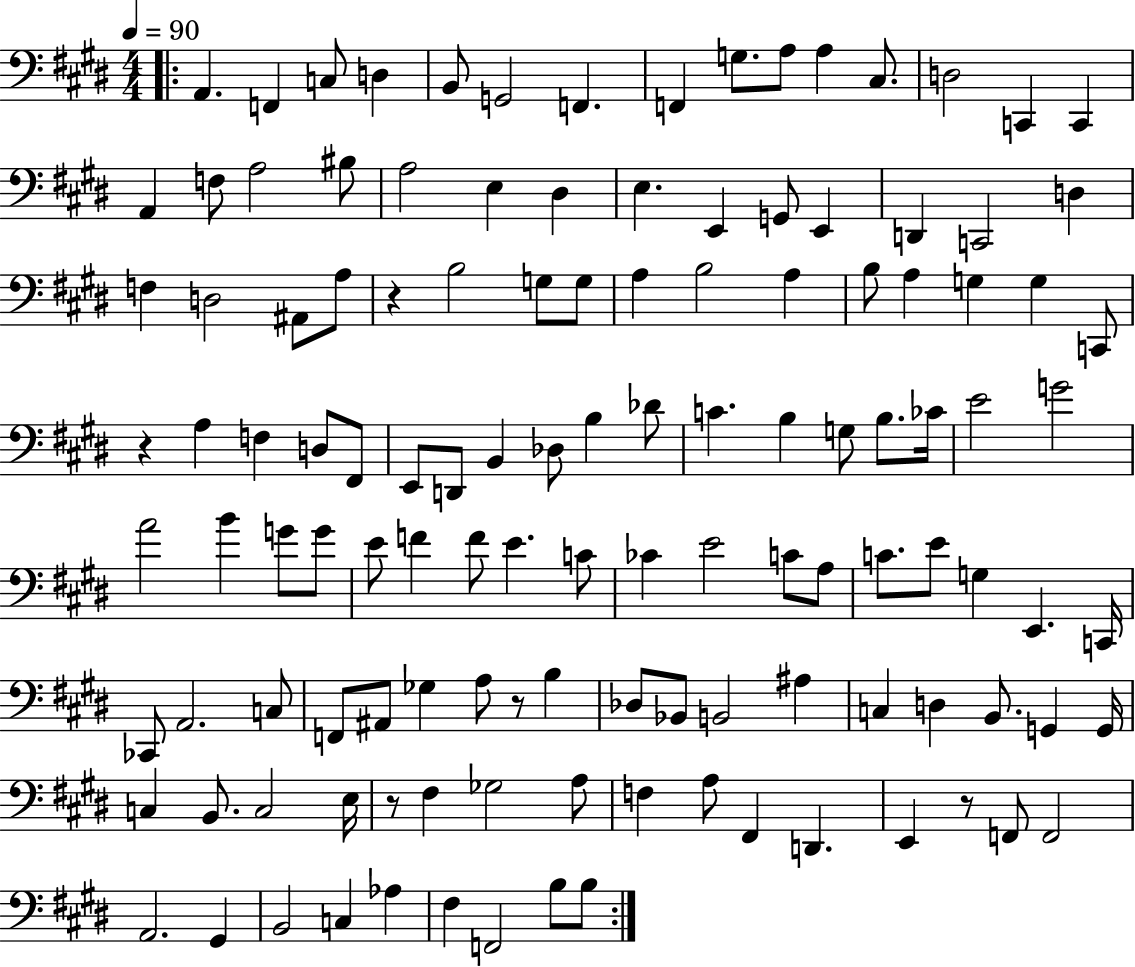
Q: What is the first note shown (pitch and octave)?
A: A2